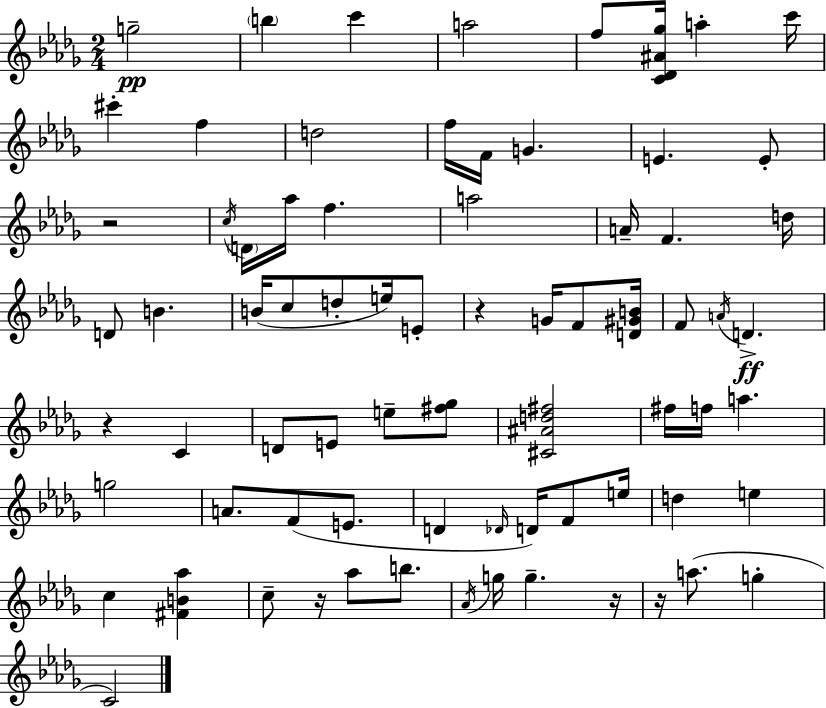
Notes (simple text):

G5/h B5/q C6/q A5/h F5/e [C4,Db4,A#4,Gb5]/s A5/q C6/s C#6/q F5/q D5/h F5/s F4/s G4/q. E4/q. E4/e R/h {C5/s} D4/s Ab5/s F5/q. A5/h A4/s F4/q. D5/s D4/e B4/q. B4/s C5/e D5/e E5/s E4/e R/q G4/s F4/e [D4,G#4,B4]/s F4/e {A4/s} D4/q. R/q C4/q D4/e E4/e E5/e [F#5,Gb5]/e [C#4,A#4,D5,F#5]/h F#5/s F5/s A5/q. G5/h A4/e. F4/e E4/e. D4/q {Db4/s} D4/s F4/e E5/s D5/q E5/q C5/q [F#4,B4,Ab5]/q C5/e R/s Ab5/e B5/e. {Ab4/s} G5/s G5/q. R/s R/s A5/e. G5/q C4/h